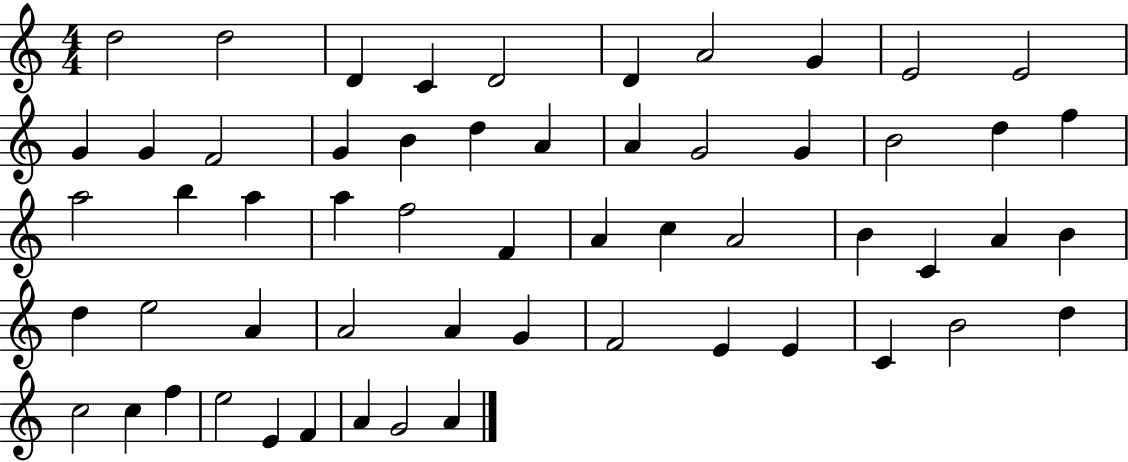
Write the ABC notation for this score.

X:1
T:
M:4/4
L:1/8
K:C
d4 d4 | D2 C2 D4 | D2 A4 G2 | E4 E4 |
G2 G2 F4 | G2 B2 d2 A2 | A2 G4 G2 | B4 d2 f2 |
a4 b2 a2 | a2 f4 F2 | A2 c2 A4 | B2 C2 A2 B2 |
d2 e4 A2 | A4 A2 G2 | F4 E2 E2 | C2 B4 d2 |
c4 c2 f2 | e4 E2 F2 | A2 G4 A2 |]